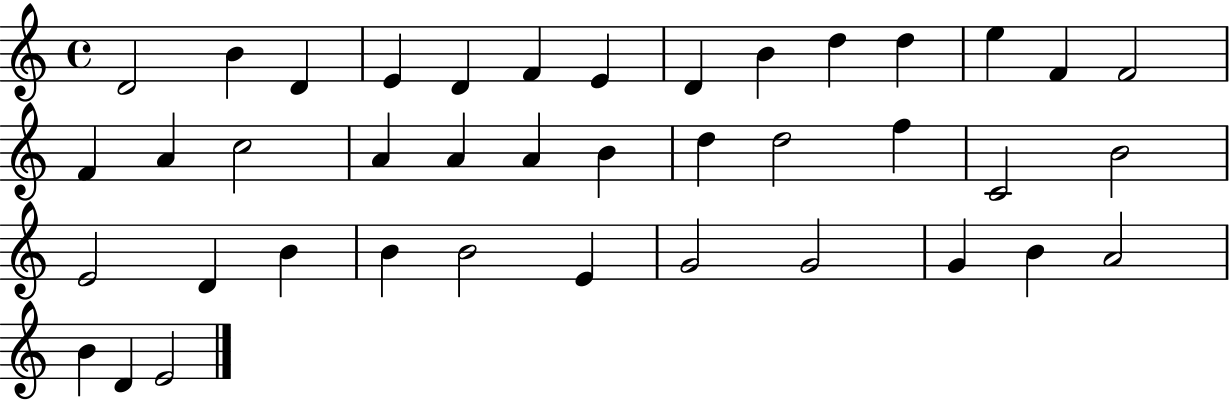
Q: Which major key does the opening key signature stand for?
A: C major